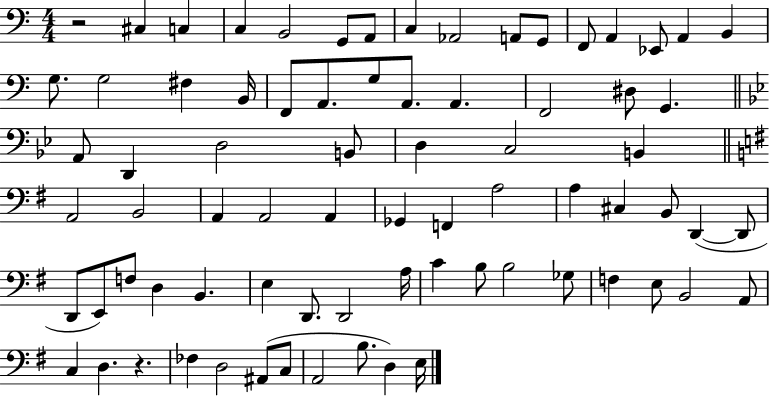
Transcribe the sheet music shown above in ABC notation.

X:1
T:
M:4/4
L:1/8
K:C clef=bass
z4 ^C,2 =C,2 | C,2 B,,4 G,, A,, | C,2 _A,,4 =A,, G,, | F,, A,,2 _E,, A,,2 B,,2 |
G,3/2 G,4 ^F,2 B,,/2 | F,, A,,3/2 G, A,,3/2 A,,3 | F,,4 ^D, G,,3 ||
K:Bb clef=bass
A,, D,,2 D,4 =B,, | D,2 C,4 =B,,2 ||
K:G clef=bass
A,,4 B,,4 | A,,2 A,,4 A,,2 | _G,,2 =F,,2 A,4 | A,2 ^C,2 B,, (D,,2- D,, |
D,, E,,) =F, D,2 B,,3 | E,2 D,,3/2 D,,4 A,/2 | C2 B, B,4 _G, | =F,2 E, B,,4 A,, |
C,2 D,3 z3 | _F,2 D,4 (^A,, C, | A,,4 B,3/2 D,2) E,/2 |]